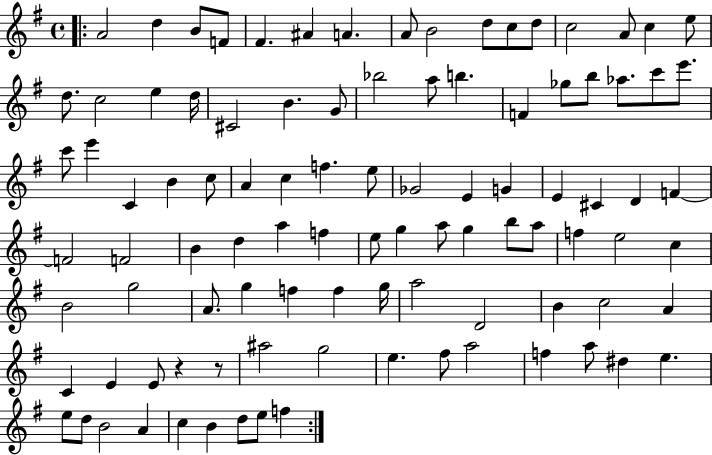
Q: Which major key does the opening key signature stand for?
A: G major